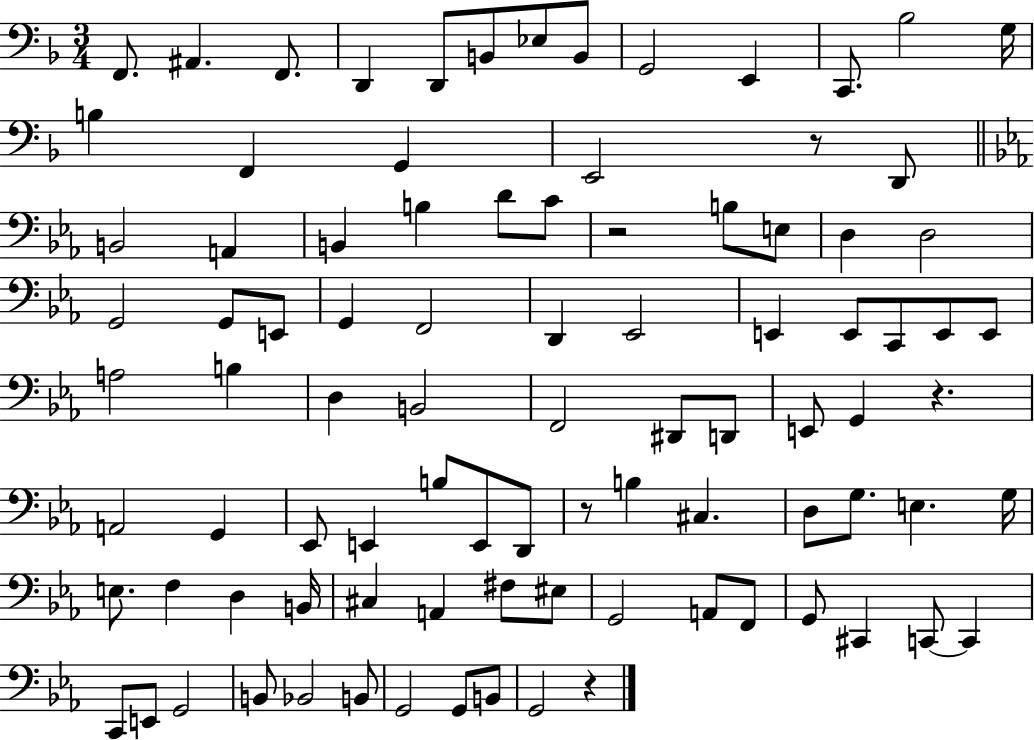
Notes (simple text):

F2/e. A#2/q. F2/e. D2/q D2/e B2/e Eb3/e B2/e G2/h E2/q C2/e. Bb3/h G3/s B3/q F2/q G2/q E2/h R/e D2/e B2/h A2/q B2/q B3/q D4/e C4/e R/h B3/e E3/e D3/q D3/h G2/h G2/e E2/e G2/q F2/h D2/q Eb2/h E2/q E2/e C2/e E2/e E2/e A3/h B3/q D3/q B2/h F2/h D#2/e D2/e E2/e G2/q R/q. A2/h G2/q Eb2/e E2/q B3/e E2/e D2/e R/e B3/q C#3/q. D3/e G3/e. E3/q. G3/s E3/e. F3/q D3/q B2/s C#3/q A2/q F#3/e E#3/e G2/h A2/e F2/e G2/e C#2/q C2/e C2/q C2/e E2/e G2/h B2/e Bb2/h B2/e G2/h G2/e B2/e G2/h R/q